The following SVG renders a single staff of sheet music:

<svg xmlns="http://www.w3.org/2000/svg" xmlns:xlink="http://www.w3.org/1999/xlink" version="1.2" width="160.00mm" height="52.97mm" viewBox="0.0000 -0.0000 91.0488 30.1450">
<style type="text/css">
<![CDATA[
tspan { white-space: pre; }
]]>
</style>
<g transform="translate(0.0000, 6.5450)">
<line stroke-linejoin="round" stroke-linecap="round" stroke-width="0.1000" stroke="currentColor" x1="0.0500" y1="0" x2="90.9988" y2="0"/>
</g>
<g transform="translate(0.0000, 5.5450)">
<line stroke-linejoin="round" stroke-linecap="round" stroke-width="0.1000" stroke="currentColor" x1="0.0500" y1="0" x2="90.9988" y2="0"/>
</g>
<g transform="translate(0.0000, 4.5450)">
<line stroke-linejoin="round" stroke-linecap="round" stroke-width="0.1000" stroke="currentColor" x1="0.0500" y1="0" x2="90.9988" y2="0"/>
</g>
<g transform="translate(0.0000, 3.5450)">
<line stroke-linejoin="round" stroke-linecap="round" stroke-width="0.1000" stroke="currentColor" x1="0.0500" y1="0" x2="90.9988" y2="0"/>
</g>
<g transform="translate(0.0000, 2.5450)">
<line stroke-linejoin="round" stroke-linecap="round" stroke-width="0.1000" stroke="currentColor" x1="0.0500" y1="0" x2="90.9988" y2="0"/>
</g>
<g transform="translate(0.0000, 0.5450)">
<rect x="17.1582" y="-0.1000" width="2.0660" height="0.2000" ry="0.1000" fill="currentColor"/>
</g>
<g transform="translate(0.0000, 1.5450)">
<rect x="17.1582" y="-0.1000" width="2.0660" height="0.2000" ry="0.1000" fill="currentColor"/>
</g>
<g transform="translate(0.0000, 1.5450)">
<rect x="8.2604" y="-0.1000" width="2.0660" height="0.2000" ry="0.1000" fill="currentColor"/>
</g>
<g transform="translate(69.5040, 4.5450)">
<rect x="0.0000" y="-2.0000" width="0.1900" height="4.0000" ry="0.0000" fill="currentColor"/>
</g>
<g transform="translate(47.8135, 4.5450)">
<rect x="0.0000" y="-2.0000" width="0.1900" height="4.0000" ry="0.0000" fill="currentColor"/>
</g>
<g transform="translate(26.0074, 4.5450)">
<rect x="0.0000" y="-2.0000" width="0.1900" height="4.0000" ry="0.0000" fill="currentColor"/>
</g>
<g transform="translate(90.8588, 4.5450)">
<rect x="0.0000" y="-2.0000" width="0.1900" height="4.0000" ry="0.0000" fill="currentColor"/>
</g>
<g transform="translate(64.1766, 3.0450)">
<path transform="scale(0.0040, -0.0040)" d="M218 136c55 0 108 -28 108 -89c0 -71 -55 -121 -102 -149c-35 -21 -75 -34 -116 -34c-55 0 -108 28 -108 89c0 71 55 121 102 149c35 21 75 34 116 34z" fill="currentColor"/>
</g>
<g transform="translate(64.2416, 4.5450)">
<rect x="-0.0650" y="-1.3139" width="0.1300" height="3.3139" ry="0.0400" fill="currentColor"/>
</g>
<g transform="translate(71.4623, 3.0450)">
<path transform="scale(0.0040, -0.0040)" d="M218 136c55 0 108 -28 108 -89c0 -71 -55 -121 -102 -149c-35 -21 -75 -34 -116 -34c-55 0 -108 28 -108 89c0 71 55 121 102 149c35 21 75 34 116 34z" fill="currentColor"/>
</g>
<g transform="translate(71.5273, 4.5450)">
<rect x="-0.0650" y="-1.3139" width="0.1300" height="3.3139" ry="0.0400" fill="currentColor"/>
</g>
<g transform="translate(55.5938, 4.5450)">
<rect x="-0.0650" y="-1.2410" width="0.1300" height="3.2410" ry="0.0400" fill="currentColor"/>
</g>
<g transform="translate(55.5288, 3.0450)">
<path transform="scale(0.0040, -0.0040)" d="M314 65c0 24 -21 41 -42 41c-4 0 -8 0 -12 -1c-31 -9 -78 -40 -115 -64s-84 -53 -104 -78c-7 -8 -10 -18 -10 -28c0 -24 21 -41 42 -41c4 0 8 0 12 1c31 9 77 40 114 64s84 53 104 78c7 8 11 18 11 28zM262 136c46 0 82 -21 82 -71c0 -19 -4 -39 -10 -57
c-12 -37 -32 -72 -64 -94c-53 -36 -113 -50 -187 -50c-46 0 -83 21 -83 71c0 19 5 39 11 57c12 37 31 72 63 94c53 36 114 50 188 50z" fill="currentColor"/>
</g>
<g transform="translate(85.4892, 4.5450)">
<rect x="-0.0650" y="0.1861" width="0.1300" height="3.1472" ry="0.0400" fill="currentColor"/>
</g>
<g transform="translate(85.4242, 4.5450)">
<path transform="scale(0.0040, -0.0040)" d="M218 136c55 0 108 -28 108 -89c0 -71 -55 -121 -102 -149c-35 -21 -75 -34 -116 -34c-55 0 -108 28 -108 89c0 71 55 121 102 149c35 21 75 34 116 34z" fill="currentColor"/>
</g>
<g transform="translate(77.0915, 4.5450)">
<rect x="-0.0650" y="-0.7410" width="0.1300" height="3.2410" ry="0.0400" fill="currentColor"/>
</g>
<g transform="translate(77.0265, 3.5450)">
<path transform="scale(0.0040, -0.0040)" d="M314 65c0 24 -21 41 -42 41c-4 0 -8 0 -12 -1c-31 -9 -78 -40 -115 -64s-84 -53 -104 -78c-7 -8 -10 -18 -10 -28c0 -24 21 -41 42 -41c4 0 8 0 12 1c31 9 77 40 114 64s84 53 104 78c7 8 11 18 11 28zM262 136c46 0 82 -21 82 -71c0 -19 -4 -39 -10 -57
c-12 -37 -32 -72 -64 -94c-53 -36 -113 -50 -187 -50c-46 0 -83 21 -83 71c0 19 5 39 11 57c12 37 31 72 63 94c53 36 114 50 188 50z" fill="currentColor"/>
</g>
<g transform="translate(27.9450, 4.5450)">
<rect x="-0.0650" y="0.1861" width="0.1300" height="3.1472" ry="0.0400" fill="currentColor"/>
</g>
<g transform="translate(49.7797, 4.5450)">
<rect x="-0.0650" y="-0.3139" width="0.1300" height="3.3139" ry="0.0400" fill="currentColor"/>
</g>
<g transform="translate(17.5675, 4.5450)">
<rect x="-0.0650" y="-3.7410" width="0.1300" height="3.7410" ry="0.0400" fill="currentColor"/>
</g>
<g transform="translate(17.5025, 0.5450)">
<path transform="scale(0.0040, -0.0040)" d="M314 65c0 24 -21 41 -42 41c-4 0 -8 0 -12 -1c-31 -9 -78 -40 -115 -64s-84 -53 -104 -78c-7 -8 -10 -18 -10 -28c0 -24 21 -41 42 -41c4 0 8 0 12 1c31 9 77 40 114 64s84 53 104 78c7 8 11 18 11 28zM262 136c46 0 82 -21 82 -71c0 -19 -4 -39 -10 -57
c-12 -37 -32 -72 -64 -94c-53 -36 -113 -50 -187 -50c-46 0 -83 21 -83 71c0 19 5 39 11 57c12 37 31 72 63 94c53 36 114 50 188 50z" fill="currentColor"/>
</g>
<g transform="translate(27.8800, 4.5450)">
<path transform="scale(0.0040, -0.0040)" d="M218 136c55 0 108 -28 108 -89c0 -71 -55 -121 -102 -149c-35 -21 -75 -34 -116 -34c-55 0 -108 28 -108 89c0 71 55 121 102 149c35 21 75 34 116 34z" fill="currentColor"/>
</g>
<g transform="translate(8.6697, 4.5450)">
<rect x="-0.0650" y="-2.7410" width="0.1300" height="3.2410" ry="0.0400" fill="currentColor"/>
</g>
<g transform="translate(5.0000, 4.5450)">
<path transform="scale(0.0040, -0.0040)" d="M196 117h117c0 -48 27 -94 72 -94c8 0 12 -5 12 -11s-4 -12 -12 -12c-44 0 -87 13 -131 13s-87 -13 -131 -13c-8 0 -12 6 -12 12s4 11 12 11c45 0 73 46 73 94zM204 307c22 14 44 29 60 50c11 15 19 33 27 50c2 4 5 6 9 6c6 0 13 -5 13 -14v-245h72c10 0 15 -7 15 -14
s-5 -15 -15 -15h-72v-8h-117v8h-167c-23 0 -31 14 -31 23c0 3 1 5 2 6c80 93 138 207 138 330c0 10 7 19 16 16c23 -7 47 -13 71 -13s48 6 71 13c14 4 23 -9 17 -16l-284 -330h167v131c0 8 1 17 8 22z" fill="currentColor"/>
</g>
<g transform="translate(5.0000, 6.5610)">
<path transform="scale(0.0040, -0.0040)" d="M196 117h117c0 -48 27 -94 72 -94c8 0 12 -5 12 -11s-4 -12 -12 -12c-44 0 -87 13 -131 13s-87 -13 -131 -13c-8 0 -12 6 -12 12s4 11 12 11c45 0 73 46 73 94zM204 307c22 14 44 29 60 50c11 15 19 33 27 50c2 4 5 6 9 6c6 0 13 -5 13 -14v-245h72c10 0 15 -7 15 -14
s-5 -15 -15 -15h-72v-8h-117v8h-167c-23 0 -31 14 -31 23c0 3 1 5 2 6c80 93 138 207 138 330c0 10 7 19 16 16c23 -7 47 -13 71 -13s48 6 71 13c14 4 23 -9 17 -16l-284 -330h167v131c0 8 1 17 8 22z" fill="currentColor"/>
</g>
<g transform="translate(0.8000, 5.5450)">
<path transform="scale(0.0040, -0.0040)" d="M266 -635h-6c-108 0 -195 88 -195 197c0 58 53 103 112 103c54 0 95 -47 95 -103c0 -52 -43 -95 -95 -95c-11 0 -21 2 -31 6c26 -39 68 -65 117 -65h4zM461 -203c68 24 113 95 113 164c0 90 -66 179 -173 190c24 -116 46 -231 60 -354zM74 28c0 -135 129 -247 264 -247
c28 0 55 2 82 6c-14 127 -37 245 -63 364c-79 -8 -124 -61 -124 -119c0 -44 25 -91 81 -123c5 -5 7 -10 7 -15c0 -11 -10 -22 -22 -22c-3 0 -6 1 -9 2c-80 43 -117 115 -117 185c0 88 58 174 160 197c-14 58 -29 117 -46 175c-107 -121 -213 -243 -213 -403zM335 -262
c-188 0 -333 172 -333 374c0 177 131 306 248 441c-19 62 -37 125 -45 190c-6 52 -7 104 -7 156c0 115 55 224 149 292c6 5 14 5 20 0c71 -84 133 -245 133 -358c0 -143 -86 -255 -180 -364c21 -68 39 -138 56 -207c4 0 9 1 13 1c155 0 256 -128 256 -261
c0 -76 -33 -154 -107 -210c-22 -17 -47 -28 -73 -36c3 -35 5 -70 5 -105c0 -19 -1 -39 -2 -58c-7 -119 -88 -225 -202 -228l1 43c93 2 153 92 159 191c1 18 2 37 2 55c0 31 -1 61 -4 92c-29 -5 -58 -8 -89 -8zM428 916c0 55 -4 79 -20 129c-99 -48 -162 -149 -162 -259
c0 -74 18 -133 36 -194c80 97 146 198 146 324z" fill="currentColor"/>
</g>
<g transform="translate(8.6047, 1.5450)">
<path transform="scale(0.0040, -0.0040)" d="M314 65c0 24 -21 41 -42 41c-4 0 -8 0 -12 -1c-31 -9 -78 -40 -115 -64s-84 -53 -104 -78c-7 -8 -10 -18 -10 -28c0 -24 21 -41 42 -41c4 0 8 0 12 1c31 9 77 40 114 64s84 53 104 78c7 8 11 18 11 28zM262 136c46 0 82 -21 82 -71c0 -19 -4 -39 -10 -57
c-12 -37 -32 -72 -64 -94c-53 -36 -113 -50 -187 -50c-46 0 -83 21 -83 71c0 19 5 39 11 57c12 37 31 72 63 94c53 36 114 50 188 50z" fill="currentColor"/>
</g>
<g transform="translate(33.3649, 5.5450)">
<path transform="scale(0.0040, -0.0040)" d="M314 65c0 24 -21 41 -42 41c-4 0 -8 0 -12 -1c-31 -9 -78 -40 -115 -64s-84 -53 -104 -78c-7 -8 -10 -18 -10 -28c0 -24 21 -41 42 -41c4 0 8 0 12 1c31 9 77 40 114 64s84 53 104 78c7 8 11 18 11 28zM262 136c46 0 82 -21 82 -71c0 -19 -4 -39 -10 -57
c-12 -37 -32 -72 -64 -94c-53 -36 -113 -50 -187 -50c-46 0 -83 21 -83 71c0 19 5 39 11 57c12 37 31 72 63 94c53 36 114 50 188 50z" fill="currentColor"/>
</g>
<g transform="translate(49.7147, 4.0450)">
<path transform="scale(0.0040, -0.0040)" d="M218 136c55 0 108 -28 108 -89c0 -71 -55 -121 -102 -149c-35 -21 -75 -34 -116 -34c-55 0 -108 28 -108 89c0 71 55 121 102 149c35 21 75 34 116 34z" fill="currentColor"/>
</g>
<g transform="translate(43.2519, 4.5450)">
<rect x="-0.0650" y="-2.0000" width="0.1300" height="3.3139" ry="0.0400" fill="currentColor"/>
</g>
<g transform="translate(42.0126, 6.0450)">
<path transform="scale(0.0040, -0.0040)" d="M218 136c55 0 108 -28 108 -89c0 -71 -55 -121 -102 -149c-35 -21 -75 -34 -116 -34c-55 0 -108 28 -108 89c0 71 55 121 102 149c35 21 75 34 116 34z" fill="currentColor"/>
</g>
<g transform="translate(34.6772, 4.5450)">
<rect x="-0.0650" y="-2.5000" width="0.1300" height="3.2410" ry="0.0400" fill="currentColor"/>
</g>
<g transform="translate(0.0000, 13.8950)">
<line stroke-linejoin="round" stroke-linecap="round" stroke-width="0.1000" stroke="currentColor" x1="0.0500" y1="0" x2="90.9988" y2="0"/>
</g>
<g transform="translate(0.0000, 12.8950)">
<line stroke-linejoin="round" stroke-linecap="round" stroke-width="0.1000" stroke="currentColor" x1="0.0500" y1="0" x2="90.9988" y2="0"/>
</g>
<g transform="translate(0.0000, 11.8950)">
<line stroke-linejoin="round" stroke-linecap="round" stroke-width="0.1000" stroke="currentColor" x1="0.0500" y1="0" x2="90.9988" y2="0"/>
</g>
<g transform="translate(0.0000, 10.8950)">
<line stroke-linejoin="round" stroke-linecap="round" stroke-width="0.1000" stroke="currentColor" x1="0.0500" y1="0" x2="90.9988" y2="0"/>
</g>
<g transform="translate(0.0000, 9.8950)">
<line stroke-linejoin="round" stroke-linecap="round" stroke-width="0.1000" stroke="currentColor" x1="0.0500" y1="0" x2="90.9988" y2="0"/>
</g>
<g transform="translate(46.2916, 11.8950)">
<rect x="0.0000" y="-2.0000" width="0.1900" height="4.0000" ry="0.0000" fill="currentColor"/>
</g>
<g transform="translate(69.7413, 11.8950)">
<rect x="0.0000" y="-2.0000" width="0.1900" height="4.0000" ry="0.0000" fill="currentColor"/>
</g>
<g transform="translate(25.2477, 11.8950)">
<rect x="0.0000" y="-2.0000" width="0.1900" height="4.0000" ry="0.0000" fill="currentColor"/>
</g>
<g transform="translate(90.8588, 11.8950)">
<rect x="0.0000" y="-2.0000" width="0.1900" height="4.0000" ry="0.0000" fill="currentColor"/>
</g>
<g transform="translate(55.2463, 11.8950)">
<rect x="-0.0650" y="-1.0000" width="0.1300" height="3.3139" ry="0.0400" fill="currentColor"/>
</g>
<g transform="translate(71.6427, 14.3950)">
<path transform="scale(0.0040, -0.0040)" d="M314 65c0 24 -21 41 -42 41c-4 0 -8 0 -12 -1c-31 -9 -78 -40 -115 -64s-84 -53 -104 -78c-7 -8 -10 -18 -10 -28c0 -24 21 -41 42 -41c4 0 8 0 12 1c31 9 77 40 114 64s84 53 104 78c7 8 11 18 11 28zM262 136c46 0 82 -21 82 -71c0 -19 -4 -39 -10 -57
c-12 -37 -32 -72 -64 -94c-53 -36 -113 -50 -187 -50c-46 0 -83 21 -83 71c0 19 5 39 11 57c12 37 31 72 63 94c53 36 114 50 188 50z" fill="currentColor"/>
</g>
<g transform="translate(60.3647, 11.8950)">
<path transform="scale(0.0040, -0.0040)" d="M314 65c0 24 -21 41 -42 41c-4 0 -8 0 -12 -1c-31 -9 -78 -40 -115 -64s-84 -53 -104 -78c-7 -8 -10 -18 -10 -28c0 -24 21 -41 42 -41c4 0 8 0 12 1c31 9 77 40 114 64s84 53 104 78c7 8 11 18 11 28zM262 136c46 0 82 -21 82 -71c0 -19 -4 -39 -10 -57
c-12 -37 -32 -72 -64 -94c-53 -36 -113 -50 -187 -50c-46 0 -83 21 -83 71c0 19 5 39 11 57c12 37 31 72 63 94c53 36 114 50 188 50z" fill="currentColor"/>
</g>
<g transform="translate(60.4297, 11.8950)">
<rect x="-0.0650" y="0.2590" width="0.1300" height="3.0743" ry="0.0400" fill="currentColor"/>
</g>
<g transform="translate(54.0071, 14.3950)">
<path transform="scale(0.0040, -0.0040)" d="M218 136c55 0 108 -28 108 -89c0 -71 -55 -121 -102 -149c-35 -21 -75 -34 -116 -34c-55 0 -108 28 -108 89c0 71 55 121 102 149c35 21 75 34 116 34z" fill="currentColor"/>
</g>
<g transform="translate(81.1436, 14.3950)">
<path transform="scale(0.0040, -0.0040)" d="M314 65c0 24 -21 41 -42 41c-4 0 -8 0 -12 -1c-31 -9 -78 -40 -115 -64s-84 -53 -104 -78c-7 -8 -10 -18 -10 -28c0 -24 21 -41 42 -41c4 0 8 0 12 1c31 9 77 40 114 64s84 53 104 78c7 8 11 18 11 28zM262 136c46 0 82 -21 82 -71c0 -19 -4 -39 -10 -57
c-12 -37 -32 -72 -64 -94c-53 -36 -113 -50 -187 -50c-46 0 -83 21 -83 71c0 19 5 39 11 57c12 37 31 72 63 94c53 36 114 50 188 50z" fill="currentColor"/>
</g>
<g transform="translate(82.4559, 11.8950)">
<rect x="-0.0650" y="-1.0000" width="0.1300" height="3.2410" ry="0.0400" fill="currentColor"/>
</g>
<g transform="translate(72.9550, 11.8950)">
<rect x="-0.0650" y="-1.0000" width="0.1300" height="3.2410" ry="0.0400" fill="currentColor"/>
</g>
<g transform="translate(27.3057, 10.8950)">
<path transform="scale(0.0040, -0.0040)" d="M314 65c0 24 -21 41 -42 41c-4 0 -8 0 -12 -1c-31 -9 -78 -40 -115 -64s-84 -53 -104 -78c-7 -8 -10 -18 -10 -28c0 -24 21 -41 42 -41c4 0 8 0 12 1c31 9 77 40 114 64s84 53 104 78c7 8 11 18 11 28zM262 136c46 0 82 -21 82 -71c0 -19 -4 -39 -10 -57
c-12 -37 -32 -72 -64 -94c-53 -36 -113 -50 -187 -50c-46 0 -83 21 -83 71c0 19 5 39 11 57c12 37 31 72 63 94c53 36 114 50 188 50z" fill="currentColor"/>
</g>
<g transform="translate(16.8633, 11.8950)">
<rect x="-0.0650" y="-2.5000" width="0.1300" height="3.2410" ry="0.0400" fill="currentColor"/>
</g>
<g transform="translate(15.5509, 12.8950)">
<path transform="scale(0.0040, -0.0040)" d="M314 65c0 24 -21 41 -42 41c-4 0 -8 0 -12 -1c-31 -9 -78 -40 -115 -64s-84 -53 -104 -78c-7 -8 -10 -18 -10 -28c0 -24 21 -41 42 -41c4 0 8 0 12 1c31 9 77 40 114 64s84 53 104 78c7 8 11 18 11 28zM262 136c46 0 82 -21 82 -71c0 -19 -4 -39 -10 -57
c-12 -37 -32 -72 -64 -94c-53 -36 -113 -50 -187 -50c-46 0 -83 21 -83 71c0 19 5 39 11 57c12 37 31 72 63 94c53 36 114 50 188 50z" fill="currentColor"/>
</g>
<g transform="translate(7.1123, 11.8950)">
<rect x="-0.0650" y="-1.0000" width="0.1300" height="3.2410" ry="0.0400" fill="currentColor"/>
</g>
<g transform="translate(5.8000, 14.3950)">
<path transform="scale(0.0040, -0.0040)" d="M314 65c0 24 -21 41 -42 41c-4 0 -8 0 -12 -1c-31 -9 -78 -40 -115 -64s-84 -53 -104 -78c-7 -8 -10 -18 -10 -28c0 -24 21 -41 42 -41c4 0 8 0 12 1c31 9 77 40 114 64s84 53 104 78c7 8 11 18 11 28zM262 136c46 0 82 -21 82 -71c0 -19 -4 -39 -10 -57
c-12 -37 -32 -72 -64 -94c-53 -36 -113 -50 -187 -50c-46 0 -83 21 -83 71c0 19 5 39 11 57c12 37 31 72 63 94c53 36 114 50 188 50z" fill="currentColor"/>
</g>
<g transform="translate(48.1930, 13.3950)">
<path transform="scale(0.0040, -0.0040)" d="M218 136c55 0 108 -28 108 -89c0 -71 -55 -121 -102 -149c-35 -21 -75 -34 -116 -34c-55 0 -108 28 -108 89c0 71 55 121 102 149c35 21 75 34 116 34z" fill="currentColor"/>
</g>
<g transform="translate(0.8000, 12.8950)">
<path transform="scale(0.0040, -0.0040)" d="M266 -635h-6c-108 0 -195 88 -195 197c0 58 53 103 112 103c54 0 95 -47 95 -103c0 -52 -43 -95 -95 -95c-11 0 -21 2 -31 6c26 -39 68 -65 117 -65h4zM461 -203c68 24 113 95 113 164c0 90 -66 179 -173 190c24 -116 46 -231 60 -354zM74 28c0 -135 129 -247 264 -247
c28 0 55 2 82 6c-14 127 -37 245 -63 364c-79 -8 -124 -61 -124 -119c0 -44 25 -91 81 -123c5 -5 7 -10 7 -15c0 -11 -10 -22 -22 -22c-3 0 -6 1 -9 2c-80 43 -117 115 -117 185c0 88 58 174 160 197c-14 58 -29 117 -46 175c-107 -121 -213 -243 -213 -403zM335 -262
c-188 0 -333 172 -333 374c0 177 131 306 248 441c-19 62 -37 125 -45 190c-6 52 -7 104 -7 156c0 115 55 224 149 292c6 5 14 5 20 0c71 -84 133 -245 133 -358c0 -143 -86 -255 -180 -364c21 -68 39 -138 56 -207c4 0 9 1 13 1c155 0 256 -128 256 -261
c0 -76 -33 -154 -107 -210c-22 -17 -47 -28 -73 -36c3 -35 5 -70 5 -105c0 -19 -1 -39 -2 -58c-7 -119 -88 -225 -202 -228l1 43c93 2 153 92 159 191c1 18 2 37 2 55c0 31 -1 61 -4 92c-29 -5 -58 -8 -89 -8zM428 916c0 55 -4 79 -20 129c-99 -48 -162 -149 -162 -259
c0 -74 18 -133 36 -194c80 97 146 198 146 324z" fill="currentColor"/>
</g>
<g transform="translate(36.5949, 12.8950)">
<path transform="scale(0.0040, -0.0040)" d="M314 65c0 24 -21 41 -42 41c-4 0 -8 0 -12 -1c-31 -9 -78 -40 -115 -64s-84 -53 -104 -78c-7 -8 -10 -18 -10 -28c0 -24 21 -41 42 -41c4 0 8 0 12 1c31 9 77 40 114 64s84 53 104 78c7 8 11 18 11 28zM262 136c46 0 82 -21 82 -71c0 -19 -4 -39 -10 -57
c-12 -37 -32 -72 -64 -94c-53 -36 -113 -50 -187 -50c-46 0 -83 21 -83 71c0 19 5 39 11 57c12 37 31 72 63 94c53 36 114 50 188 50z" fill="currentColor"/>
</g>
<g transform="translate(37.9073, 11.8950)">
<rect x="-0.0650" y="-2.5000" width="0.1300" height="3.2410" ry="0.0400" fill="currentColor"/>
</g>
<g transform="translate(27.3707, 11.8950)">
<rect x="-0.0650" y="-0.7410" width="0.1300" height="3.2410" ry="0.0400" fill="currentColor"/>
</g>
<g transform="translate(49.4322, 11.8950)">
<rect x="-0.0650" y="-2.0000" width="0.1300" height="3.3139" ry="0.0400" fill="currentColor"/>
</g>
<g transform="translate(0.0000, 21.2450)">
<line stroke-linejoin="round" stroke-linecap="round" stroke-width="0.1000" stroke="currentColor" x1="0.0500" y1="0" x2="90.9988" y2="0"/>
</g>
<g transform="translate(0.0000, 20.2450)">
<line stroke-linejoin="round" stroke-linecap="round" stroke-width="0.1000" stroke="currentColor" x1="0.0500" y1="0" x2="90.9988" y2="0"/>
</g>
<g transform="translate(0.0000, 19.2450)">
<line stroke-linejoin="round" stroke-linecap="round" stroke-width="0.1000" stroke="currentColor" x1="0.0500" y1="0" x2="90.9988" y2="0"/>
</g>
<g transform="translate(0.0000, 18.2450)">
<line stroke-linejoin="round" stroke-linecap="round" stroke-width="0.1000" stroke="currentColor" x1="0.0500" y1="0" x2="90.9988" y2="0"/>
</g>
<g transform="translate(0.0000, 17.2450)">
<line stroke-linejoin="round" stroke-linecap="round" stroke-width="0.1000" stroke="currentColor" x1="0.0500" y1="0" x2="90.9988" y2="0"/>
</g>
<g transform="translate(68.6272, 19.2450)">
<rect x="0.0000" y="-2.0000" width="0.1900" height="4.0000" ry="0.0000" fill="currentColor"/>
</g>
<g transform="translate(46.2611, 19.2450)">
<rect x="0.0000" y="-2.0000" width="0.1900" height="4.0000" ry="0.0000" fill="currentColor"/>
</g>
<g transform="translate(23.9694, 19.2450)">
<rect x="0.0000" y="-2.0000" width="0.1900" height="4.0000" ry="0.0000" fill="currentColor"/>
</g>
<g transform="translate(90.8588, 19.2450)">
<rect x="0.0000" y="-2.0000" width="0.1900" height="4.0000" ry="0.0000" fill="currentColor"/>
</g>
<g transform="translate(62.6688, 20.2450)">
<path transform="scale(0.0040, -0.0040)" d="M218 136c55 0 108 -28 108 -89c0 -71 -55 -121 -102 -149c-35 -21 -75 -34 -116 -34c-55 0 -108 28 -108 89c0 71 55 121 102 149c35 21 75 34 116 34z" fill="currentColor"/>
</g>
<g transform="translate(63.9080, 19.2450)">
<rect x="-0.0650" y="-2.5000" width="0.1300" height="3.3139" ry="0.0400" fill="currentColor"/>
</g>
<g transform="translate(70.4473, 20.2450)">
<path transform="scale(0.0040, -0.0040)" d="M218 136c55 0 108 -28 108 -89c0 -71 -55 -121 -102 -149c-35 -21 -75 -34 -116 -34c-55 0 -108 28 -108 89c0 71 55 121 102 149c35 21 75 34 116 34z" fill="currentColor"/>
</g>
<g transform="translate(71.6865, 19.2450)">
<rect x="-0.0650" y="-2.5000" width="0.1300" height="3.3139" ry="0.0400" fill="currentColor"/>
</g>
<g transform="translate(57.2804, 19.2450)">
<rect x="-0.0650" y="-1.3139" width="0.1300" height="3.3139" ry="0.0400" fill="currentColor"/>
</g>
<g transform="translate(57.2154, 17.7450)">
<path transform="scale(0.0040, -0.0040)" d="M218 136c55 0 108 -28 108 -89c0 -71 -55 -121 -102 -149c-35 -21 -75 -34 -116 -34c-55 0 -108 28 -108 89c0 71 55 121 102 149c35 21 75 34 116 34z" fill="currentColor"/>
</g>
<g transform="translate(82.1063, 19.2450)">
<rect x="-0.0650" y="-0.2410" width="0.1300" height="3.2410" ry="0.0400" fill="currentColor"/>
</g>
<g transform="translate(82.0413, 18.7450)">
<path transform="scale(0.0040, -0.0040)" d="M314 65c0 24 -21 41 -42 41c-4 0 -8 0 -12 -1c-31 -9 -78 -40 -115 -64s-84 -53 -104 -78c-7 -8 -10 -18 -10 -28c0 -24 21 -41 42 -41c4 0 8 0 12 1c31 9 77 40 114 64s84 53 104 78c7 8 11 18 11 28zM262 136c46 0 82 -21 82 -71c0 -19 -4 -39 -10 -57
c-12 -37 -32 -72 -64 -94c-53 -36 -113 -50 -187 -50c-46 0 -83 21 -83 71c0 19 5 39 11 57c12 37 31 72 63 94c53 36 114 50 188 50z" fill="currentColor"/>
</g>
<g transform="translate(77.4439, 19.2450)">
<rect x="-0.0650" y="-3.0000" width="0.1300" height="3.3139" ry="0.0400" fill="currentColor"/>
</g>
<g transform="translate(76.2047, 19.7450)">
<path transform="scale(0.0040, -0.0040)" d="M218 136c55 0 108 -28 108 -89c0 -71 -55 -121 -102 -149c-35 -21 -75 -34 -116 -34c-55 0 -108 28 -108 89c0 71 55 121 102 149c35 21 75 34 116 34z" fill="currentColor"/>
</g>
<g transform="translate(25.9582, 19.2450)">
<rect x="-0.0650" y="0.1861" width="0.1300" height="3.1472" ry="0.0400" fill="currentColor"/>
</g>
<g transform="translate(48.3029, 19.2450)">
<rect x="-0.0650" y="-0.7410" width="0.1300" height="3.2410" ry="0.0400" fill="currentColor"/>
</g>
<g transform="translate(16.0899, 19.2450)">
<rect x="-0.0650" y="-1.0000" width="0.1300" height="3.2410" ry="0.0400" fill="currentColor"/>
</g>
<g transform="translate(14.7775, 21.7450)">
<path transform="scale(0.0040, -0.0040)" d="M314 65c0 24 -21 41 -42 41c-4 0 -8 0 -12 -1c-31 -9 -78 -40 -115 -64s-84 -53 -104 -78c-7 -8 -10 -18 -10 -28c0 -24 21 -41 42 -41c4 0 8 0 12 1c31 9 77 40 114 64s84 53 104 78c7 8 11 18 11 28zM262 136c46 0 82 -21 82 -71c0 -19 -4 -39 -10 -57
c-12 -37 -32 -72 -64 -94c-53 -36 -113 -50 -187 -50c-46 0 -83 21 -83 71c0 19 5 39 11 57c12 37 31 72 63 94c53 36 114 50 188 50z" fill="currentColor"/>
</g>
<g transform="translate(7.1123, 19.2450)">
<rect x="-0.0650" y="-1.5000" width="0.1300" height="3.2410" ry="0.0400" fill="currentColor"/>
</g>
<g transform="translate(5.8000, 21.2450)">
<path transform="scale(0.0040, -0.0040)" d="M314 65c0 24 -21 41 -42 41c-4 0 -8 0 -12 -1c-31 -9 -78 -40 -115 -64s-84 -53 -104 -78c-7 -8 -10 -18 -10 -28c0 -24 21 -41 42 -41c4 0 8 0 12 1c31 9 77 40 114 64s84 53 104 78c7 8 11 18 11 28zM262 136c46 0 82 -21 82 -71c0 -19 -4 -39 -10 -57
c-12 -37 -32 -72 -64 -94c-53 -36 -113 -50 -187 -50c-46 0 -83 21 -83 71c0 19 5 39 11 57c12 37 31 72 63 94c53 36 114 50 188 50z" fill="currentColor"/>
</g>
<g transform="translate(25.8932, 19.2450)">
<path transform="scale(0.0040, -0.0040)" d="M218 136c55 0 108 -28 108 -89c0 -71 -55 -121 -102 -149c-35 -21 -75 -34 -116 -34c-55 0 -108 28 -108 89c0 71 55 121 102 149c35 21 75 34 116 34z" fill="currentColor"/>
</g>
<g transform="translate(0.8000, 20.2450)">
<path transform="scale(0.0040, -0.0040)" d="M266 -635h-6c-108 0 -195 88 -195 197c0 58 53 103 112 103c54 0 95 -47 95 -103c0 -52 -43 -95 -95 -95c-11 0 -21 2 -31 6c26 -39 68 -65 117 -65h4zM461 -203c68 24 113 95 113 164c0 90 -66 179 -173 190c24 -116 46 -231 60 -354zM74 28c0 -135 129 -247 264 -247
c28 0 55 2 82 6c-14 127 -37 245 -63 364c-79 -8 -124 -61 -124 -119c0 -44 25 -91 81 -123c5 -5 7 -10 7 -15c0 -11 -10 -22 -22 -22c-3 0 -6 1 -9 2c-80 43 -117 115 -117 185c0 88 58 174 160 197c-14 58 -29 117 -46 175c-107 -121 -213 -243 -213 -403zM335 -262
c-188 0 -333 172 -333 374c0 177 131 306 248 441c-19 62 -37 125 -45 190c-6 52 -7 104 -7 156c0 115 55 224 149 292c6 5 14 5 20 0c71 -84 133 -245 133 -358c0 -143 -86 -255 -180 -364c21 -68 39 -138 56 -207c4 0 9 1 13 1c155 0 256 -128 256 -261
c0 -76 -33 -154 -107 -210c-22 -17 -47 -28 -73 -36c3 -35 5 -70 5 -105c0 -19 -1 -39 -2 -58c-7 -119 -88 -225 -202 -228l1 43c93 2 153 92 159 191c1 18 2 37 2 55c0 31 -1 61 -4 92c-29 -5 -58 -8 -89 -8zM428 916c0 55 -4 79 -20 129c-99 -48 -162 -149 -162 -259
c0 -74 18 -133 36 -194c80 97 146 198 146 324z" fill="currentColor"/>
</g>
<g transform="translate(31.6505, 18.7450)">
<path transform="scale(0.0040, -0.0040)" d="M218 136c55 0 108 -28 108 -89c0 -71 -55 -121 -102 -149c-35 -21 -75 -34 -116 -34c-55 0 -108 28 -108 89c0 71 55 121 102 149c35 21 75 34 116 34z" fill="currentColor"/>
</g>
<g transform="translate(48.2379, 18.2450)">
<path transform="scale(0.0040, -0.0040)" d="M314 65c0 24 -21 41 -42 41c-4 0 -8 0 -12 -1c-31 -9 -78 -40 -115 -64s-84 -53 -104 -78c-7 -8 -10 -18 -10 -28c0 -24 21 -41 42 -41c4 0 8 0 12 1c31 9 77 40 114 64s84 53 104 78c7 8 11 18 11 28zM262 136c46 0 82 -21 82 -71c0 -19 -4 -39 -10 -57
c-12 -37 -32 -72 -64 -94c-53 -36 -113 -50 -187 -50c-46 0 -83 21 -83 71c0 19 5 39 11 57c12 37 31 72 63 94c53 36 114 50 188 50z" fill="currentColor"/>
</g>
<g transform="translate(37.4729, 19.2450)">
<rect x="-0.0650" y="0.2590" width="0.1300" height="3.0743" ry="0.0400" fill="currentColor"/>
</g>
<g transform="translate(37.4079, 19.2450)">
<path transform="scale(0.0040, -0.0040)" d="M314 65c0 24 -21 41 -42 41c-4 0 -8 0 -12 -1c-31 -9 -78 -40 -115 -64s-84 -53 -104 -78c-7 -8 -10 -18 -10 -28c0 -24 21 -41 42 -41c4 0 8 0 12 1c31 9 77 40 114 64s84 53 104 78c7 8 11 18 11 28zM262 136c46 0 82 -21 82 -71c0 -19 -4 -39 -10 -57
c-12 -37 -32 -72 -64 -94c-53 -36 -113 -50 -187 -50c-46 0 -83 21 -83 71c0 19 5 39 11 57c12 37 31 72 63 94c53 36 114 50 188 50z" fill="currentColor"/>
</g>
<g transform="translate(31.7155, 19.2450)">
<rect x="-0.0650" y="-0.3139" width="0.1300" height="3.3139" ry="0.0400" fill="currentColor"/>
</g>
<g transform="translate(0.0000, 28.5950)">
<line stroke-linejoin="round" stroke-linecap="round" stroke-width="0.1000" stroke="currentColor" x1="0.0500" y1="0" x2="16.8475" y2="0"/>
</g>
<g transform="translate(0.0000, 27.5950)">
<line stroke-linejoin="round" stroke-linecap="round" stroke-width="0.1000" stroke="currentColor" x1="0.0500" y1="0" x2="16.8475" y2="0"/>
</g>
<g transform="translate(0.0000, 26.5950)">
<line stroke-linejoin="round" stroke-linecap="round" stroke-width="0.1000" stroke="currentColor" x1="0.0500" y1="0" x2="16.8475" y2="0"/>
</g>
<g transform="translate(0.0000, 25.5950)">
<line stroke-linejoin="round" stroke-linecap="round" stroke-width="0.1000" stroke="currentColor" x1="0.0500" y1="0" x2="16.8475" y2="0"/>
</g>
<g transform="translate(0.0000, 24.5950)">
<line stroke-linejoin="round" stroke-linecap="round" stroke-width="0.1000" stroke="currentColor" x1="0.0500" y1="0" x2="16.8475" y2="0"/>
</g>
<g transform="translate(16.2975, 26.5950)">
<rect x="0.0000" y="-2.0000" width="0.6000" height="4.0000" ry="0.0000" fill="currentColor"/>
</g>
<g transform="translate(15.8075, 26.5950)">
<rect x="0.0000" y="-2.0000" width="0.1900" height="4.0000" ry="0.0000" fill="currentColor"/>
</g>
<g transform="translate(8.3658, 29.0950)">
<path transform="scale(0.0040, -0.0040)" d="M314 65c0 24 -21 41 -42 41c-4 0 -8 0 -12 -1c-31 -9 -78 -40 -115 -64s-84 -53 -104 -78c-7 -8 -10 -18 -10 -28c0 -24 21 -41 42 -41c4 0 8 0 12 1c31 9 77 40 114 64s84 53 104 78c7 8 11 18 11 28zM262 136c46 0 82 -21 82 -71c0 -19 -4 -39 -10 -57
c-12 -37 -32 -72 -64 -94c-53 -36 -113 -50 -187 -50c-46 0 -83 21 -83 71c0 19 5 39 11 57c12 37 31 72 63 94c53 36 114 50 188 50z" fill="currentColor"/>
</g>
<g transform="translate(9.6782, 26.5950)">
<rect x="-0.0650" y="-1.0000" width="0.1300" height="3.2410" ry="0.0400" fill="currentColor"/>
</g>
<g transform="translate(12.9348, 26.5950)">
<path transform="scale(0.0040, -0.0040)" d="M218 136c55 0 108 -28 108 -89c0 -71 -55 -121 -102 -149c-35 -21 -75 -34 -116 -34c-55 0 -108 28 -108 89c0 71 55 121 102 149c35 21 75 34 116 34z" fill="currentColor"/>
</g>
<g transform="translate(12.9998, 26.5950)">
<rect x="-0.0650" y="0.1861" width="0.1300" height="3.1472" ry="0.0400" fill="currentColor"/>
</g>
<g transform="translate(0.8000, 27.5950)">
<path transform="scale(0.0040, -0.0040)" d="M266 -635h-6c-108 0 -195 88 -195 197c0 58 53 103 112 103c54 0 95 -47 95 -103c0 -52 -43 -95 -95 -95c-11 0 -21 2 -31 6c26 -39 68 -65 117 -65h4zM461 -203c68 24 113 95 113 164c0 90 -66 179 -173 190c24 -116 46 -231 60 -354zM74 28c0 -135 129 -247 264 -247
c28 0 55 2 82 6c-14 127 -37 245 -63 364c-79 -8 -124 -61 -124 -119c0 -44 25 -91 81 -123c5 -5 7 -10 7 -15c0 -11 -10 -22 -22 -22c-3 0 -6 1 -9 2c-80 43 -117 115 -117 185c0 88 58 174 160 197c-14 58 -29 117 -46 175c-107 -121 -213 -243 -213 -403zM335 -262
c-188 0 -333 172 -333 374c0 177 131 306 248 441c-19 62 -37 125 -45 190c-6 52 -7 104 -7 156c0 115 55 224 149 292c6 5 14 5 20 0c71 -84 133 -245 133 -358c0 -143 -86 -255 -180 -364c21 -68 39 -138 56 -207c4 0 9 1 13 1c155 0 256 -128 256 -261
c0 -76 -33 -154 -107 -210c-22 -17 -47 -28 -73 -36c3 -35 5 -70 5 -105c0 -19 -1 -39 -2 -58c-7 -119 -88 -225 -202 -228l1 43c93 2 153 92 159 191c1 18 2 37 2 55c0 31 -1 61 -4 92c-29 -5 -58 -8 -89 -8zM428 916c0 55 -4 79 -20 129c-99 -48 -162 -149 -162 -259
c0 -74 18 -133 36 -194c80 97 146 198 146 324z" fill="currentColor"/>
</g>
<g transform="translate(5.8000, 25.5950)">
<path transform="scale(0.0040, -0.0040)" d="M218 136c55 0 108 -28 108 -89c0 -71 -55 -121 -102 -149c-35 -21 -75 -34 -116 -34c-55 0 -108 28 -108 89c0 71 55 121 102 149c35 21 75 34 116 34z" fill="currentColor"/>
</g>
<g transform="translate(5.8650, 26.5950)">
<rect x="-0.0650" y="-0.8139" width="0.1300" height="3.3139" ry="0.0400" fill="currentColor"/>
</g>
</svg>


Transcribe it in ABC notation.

X:1
T:
M:4/4
L:1/8
K:C
a4 c'4 | B2 G4 F2 | c2 e4 e2 | e2 d4 B2 |
D4 G4 | d4 G4 | F2 D2 B4 | D4 D4 |
E4 D4 | B2 c2 B4 | d4 e2 G2 | G2 A2 c4 |
d2 D4 B2 |]